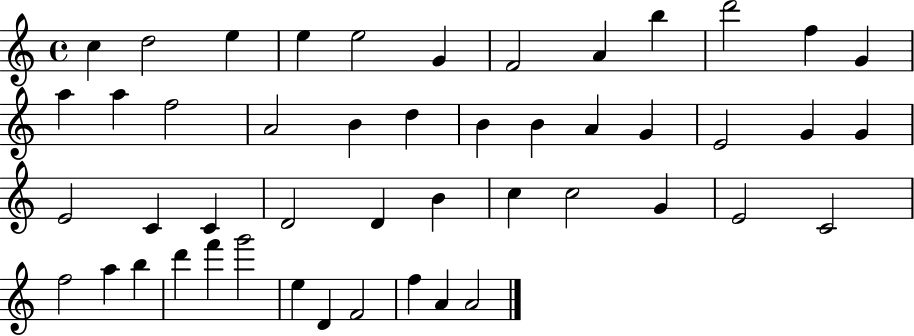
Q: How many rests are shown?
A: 0